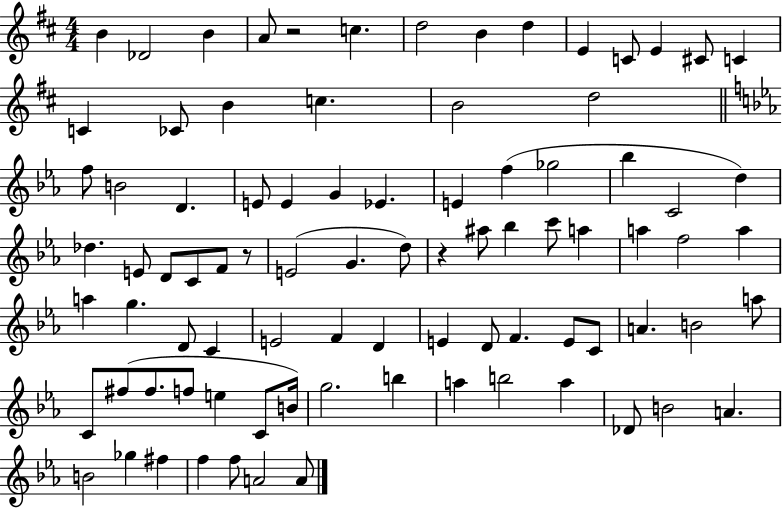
B4/q Db4/h B4/q A4/e R/h C5/q. D5/h B4/q D5/q E4/q C4/e E4/q C#4/e C4/q C4/q Cb4/e B4/q C5/q. B4/h D5/h F5/e B4/h D4/q. E4/e E4/q G4/q Eb4/q. E4/q F5/q Gb5/h Bb5/q C4/h D5/q Db5/q. E4/e D4/e C4/e F4/e R/e E4/h G4/q. D5/e R/q A#5/e Bb5/q C6/e A5/q A5/q F5/h A5/q A5/q G5/q. D4/e C4/q E4/h F4/q D4/q E4/q D4/e F4/q. E4/e C4/e A4/q. B4/h A5/e C4/e F#5/e F#5/e. F5/e E5/q C4/e B4/s G5/h. B5/q A5/q B5/h A5/q Db4/e B4/h A4/q. B4/h Gb5/q F#5/q F5/q F5/e A4/h A4/e